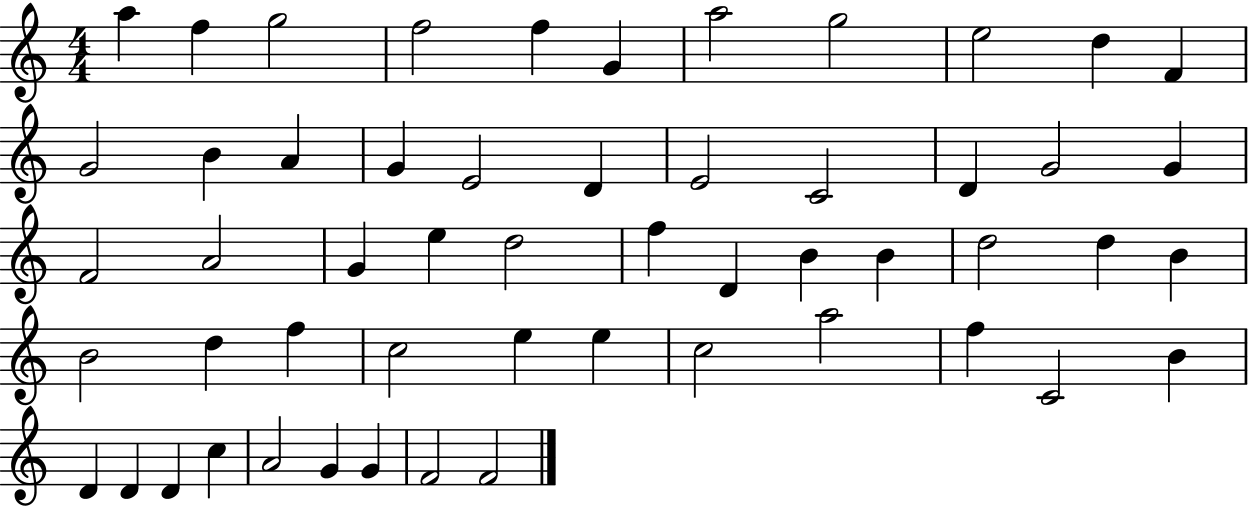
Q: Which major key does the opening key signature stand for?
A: C major